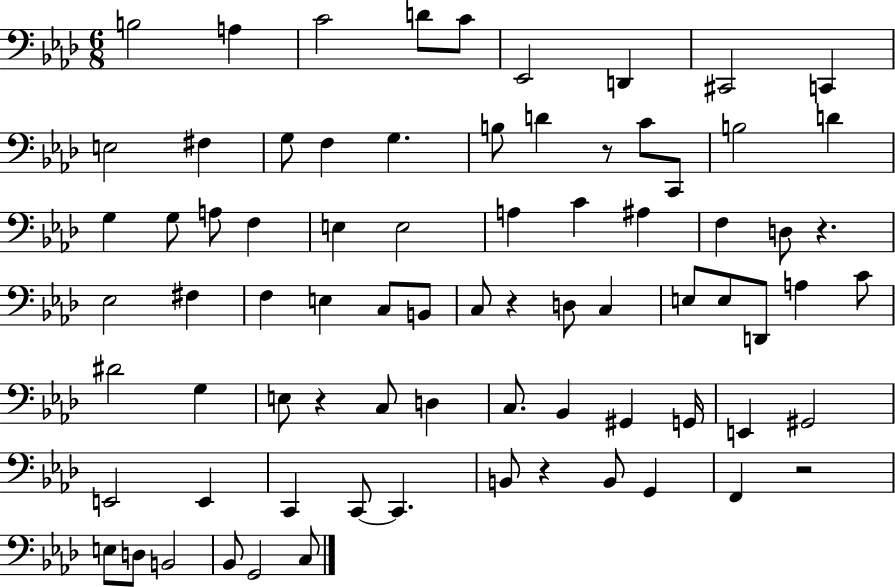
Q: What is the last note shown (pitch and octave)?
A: C3